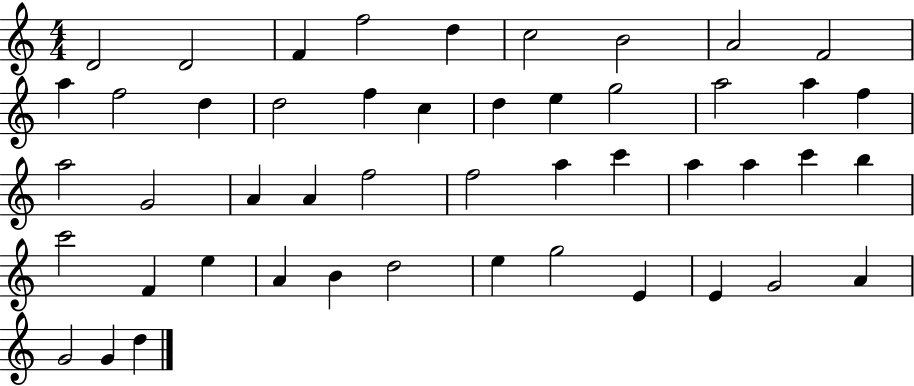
{
  \clef treble
  \numericTimeSignature
  \time 4/4
  \key c \major
  d'2 d'2 | f'4 f''2 d''4 | c''2 b'2 | a'2 f'2 | \break a''4 f''2 d''4 | d''2 f''4 c''4 | d''4 e''4 g''2 | a''2 a''4 f''4 | \break a''2 g'2 | a'4 a'4 f''2 | f''2 a''4 c'''4 | a''4 a''4 c'''4 b''4 | \break c'''2 f'4 e''4 | a'4 b'4 d''2 | e''4 g''2 e'4 | e'4 g'2 a'4 | \break g'2 g'4 d''4 | \bar "|."
}